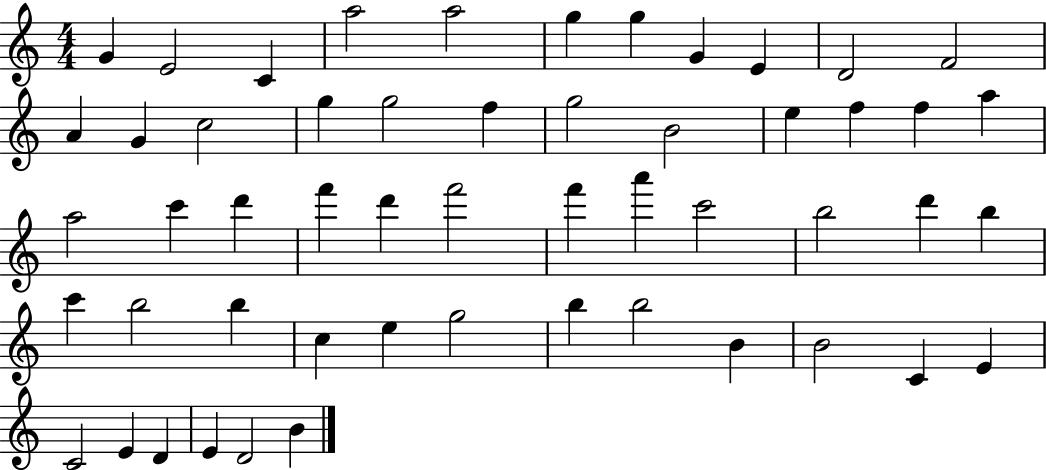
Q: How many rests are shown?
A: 0